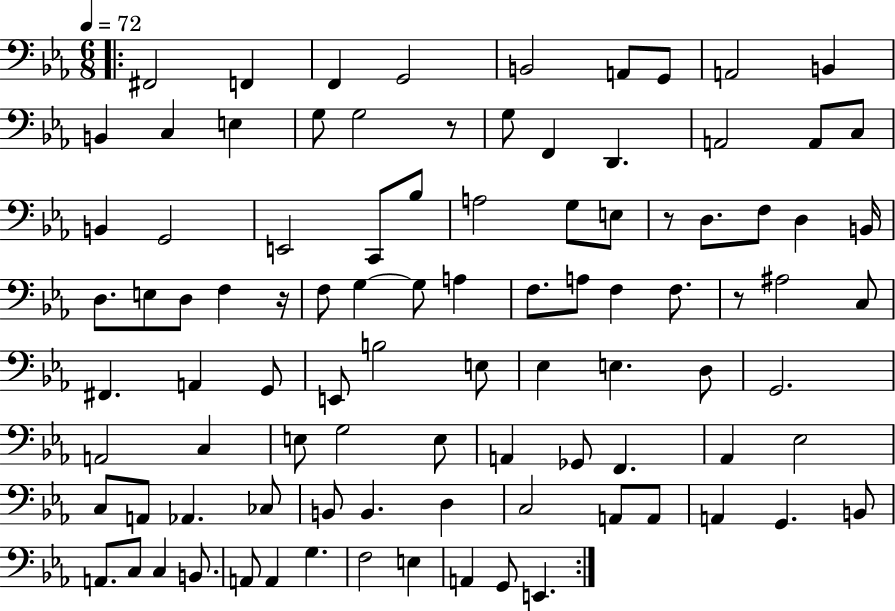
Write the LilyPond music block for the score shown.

{
  \clef bass
  \numericTimeSignature
  \time 6/8
  \key ees \major
  \tempo 4 = 72
  \repeat volta 2 { \bar ".|:" fis,2 f,4 | f,4 g,2 | b,2 a,8 g,8 | a,2 b,4 | \break b,4 c4 e4 | g8 g2 r8 | g8 f,4 d,4. | a,2 a,8 c8 | \break b,4 g,2 | e,2 c,8 bes8 | a2 g8 e8 | r8 d8. f8 d4 b,16 | \break d8. e8 d8 f4 r16 | f8 g4~ g8 a4 | f8. a8 f4 f8. | r8 ais2 c8 | \break fis,4. a,4 g,8 | e,8 b2 e8 | ees4 e4. d8 | g,2. | \break a,2 c4 | e8 g2 e8 | a,4 ges,8 f,4. | aes,4 ees2 | \break c8 a,8 aes,4. ces8 | b,8 b,4. d4 | c2 a,8 a,8 | a,4 g,4. b,8 | \break a,8. c8 c4 b,8. | a,8 a,4 g4. | f2 e4 | a,4 g,8 e,4. | \break }
}